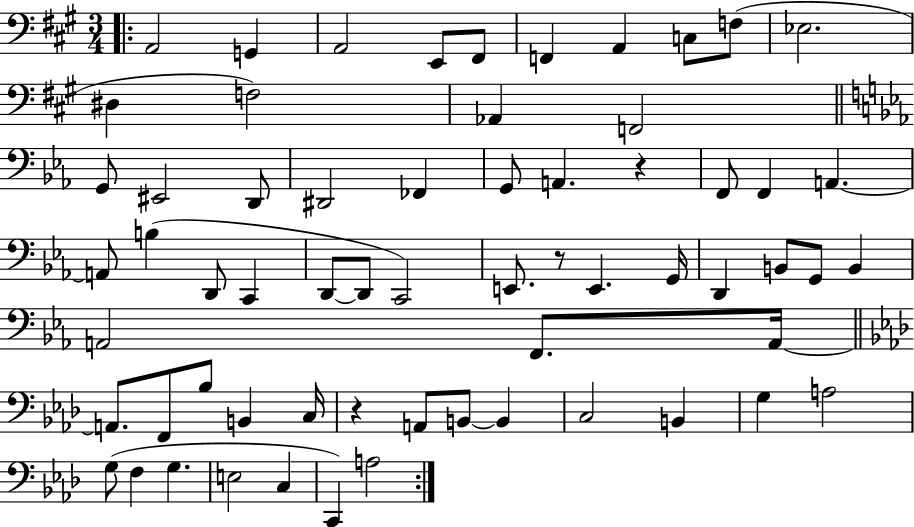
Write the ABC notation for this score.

X:1
T:
M:3/4
L:1/8
K:A clef=bass
|: A,,4 =G,,2 | A,,4 E,, F,, | =F,,2 A,,2 =C, (=F, | _E,6 |
^D,2 =F,4) | _A,,2 =F,,4 ||
K:Cm clef=bass
G,, ^E,,4 D,, | ^D,,4 _F,,2 | G,, =A,,3 z2 | F,, F,,2 =A,,3- |
=A,, (=B,2 D,, C,,2 | D,,- D,, C,,4) | =E,,3/2 z =E,,3 G,,/2 | D,,2 =B,, G,, =B,,2 |
=A,,4 F,,3/2 =A,,/2- ||
K:Ab clef=bass
=A,,3/2 F,, B, =B,,2 C,/2 | z2 =A,, =B,,- =B,,2 | C,4 =B,,2 | G,2 =A,4 |
(G, F,2 G,3 | =E,4 C,2 | C,,2) =A,4 :|